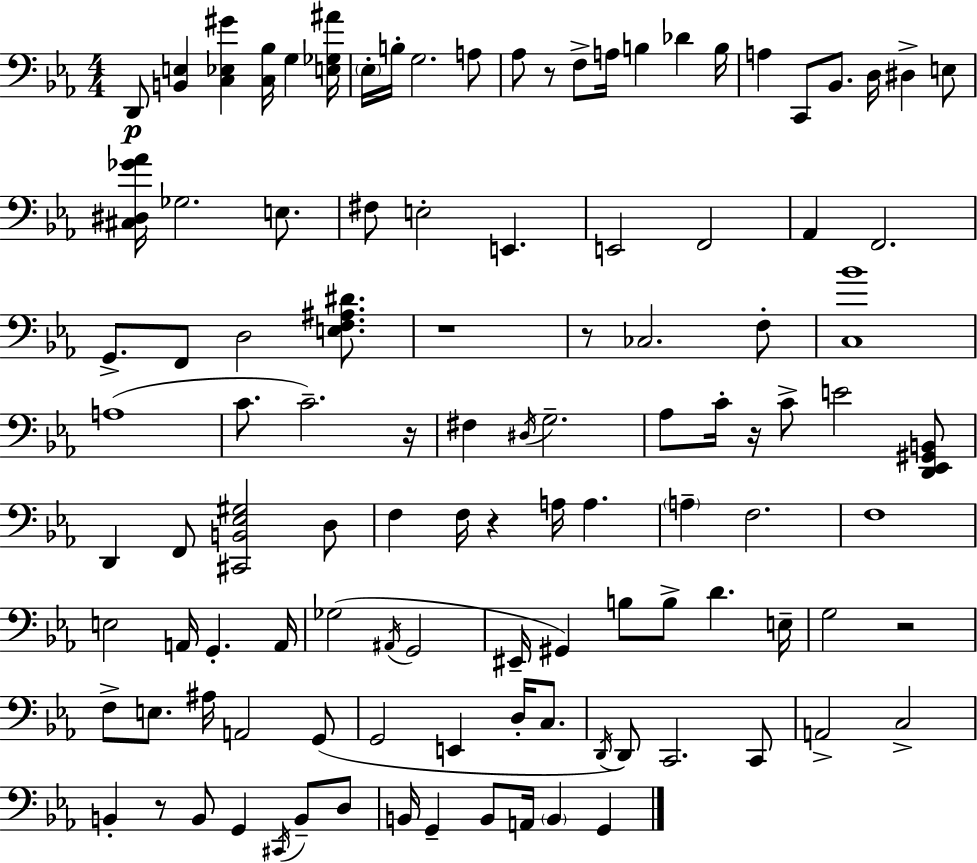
D2/e [B2,E3]/q [C3,Eb3,G#4]/q [C3,Bb3]/s G3/q [E3,Gb3,A#4]/s Eb3/s B3/s G3/h. A3/e Ab3/e R/e F3/e A3/s B3/q Db4/q B3/s A3/q C2/e Bb2/e. D3/s D#3/q E3/e [C#3,D#3,Gb4,Ab4]/s Gb3/h. E3/e. F#3/e E3/h E2/q. E2/h F2/h Ab2/q F2/h. G2/e. F2/e D3/h [E3,F3,A#3,D#4]/e. R/w R/e Cb3/h. F3/e [C3,Bb4]/w A3/w C4/e. C4/h. R/s F#3/q {D#3/s} G3/h. Ab3/e C4/s R/s C4/e E4/h [D2,Eb2,G#2,B2]/e D2/q F2/e [C#2,B2,Eb3,G#3]/h D3/e F3/q F3/s R/q A3/s A3/q. A3/q F3/h. F3/w E3/h A2/s G2/q. A2/s Gb3/h {A#2/s} G2/h E#2/s G#2/q B3/e B3/e D4/q. E3/s G3/h R/h F3/e E3/e. A#3/s A2/h G2/e G2/h E2/q D3/s C3/e. {D2/s} D2/e C2/h. C2/e A2/h C3/h B2/q R/e B2/e G2/q {C#2/s} B2/e D3/e B2/s G2/q B2/e A2/s B2/q G2/q